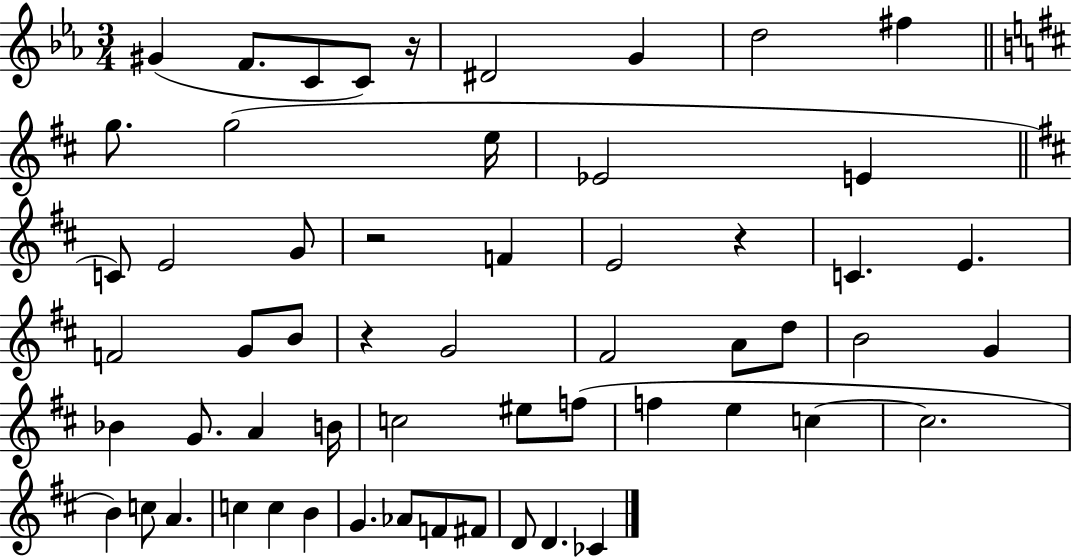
{
  \clef treble
  \numericTimeSignature
  \time 3/4
  \key ees \major
  gis'4( f'8. c'8 c'8) r16 | dis'2 g'4 | d''2 fis''4 | \bar "||" \break \key d \major g''8. g''2( e''16 | ees'2 e'4 | \bar "||" \break \key d \major c'8) e'2 g'8 | r2 f'4 | e'2 r4 | c'4. e'4. | \break f'2 g'8 b'8 | r4 g'2 | fis'2 a'8 d''8 | b'2 g'4 | \break bes'4 g'8. a'4 b'16 | c''2 eis''8 f''8( | f''4 e''4 c''4~ | c''2. | \break b'4) c''8 a'4. | c''4 c''4 b'4 | g'4. aes'8 f'8 fis'8 | d'8 d'4. ces'4 | \break \bar "|."
}